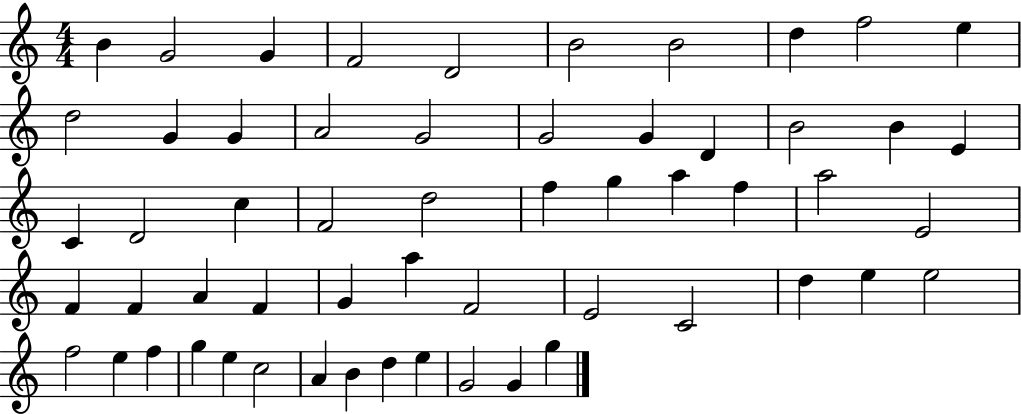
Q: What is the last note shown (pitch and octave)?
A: G5